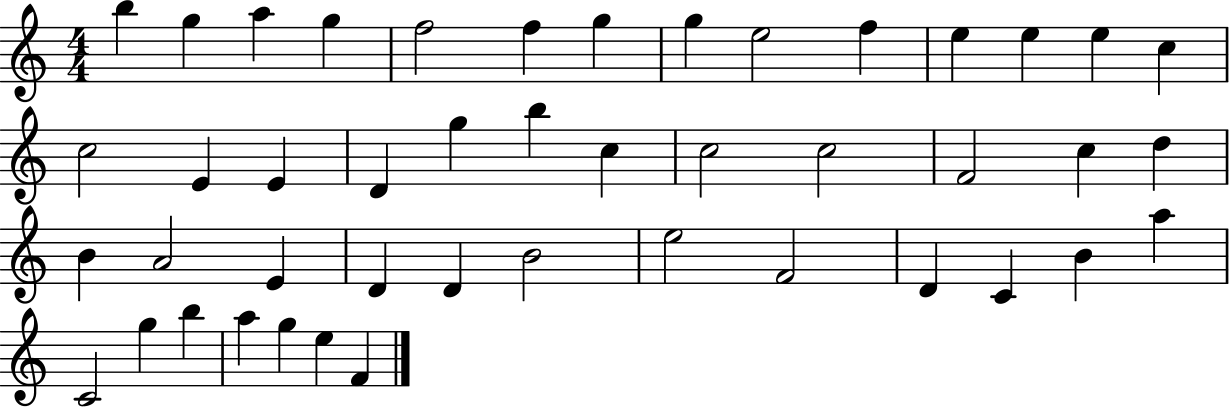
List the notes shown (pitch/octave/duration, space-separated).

B5/q G5/q A5/q G5/q F5/h F5/q G5/q G5/q E5/h F5/q E5/q E5/q E5/q C5/q C5/h E4/q E4/q D4/q G5/q B5/q C5/q C5/h C5/h F4/h C5/q D5/q B4/q A4/h E4/q D4/q D4/q B4/h E5/h F4/h D4/q C4/q B4/q A5/q C4/h G5/q B5/q A5/q G5/q E5/q F4/q